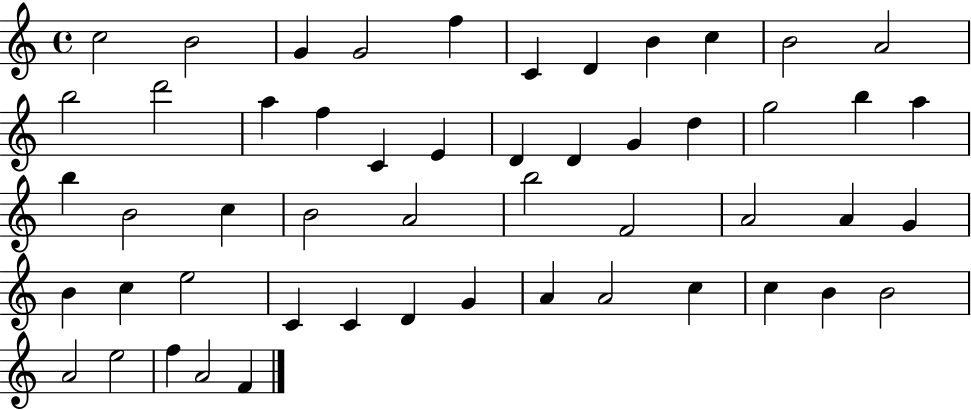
{
  \clef treble
  \time 4/4
  \defaultTimeSignature
  \key c \major
  c''2 b'2 | g'4 g'2 f''4 | c'4 d'4 b'4 c''4 | b'2 a'2 | \break b''2 d'''2 | a''4 f''4 c'4 e'4 | d'4 d'4 g'4 d''4 | g''2 b''4 a''4 | \break b''4 b'2 c''4 | b'2 a'2 | b''2 f'2 | a'2 a'4 g'4 | \break b'4 c''4 e''2 | c'4 c'4 d'4 g'4 | a'4 a'2 c''4 | c''4 b'4 b'2 | \break a'2 e''2 | f''4 a'2 f'4 | \bar "|."
}